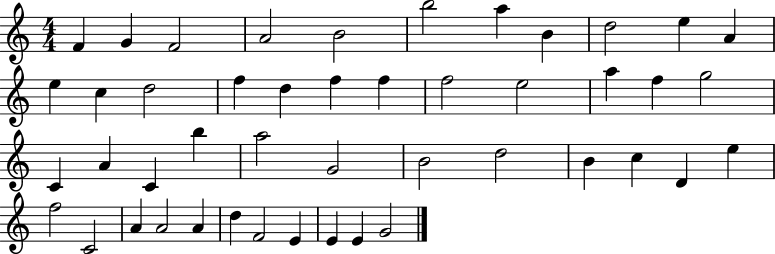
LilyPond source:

{
  \clef treble
  \numericTimeSignature
  \time 4/4
  \key c \major
  f'4 g'4 f'2 | a'2 b'2 | b''2 a''4 b'4 | d''2 e''4 a'4 | \break e''4 c''4 d''2 | f''4 d''4 f''4 f''4 | f''2 e''2 | a''4 f''4 g''2 | \break c'4 a'4 c'4 b''4 | a''2 g'2 | b'2 d''2 | b'4 c''4 d'4 e''4 | \break f''2 c'2 | a'4 a'2 a'4 | d''4 f'2 e'4 | e'4 e'4 g'2 | \break \bar "|."
}